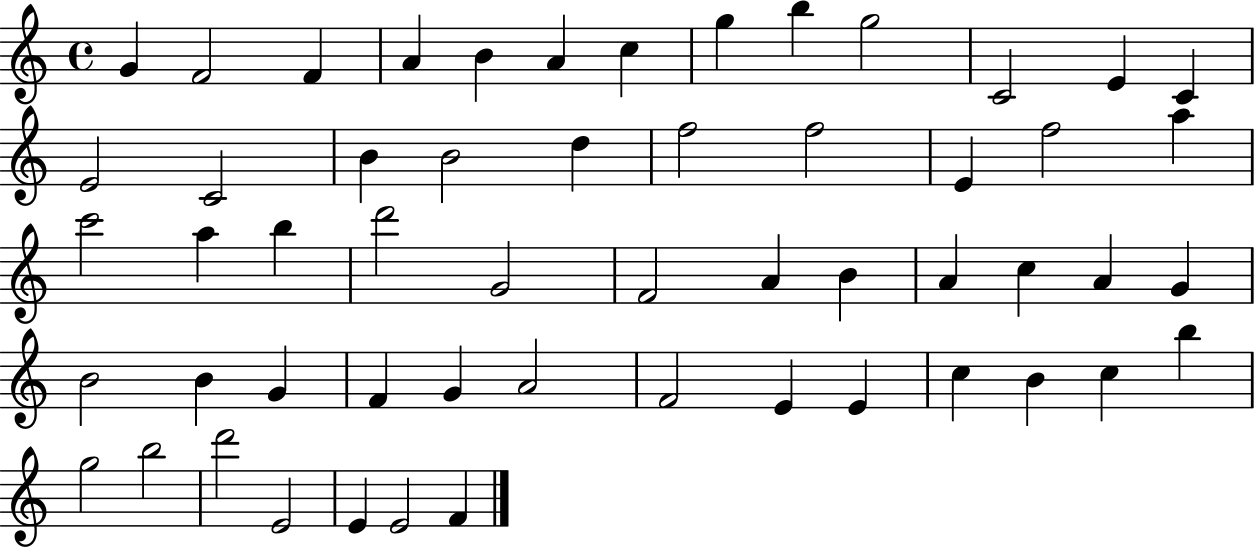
{
  \clef treble
  \time 4/4
  \defaultTimeSignature
  \key c \major
  g'4 f'2 f'4 | a'4 b'4 a'4 c''4 | g''4 b''4 g''2 | c'2 e'4 c'4 | \break e'2 c'2 | b'4 b'2 d''4 | f''2 f''2 | e'4 f''2 a''4 | \break c'''2 a''4 b''4 | d'''2 g'2 | f'2 a'4 b'4 | a'4 c''4 a'4 g'4 | \break b'2 b'4 g'4 | f'4 g'4 a'2 | f'2 e'4 e'4 | c''4 b'4 c''4 b''4 | \break g''2 b''2 | d'''2 e'2 | e'4 e'2 f'4 | \bar "|."
}